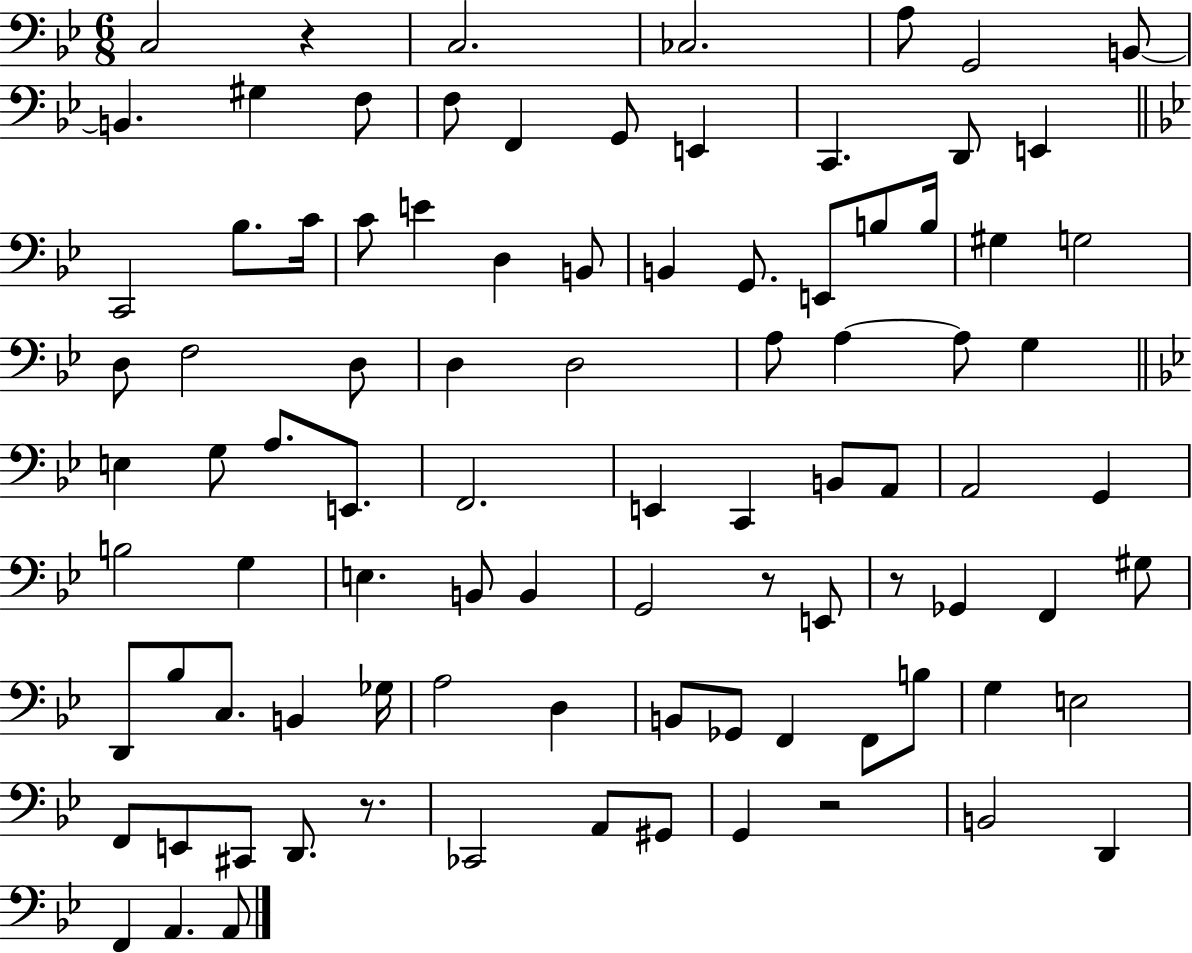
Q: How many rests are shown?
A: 5